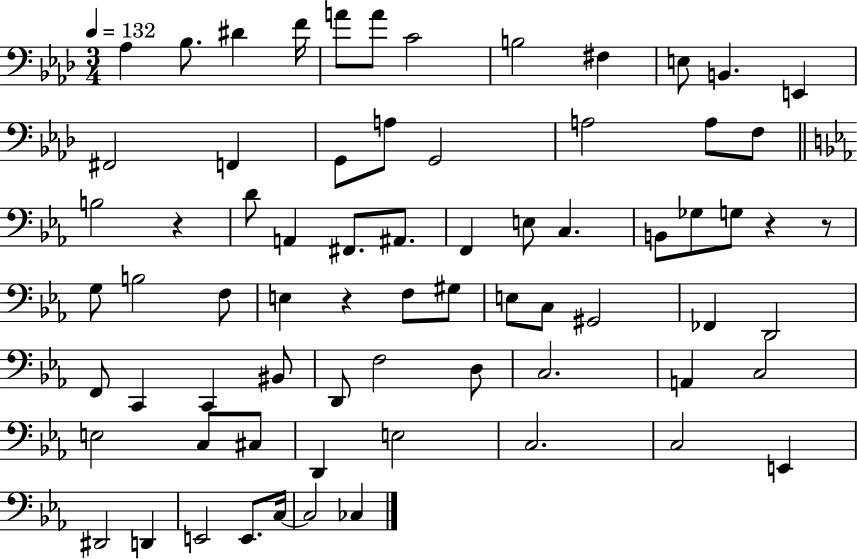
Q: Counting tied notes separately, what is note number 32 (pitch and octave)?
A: G3